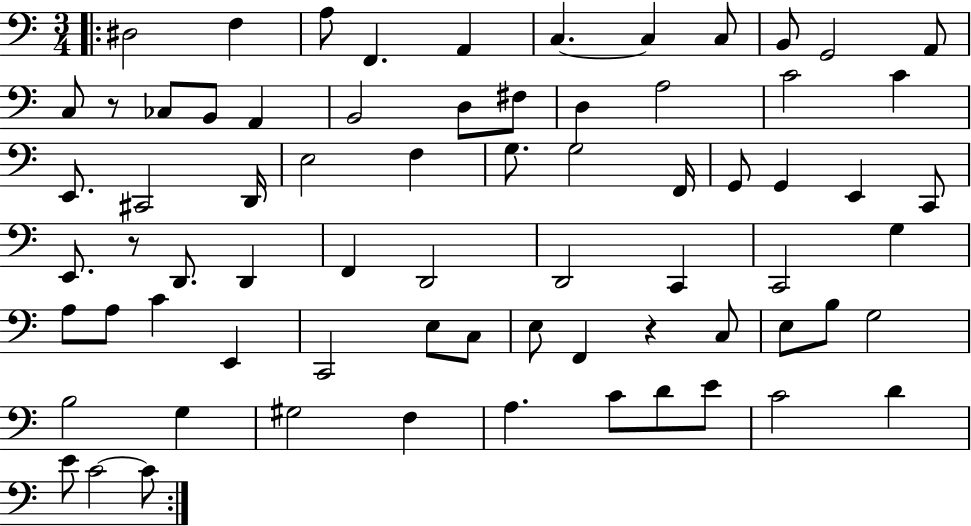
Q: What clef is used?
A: bass